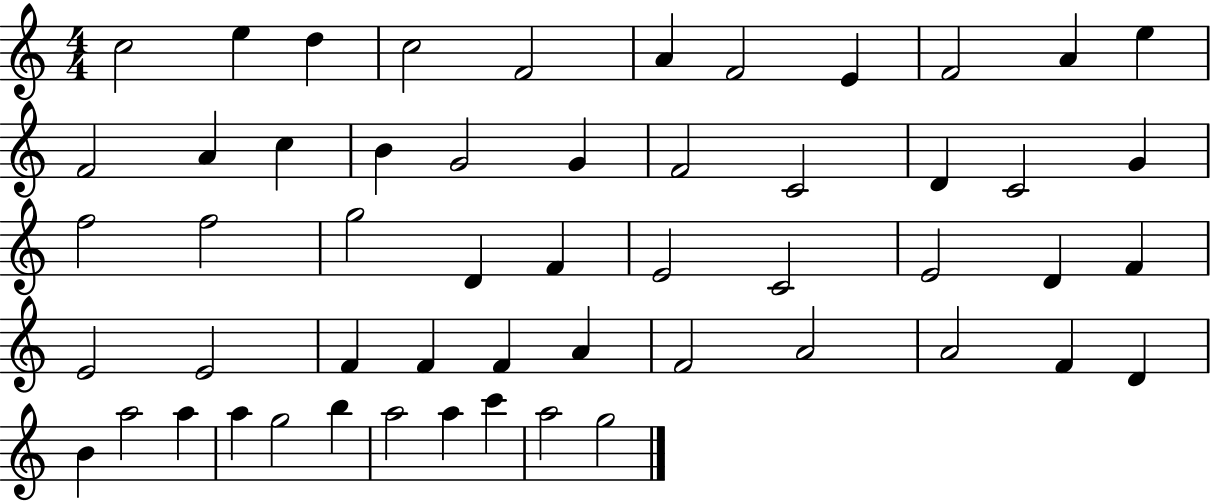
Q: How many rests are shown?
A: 0